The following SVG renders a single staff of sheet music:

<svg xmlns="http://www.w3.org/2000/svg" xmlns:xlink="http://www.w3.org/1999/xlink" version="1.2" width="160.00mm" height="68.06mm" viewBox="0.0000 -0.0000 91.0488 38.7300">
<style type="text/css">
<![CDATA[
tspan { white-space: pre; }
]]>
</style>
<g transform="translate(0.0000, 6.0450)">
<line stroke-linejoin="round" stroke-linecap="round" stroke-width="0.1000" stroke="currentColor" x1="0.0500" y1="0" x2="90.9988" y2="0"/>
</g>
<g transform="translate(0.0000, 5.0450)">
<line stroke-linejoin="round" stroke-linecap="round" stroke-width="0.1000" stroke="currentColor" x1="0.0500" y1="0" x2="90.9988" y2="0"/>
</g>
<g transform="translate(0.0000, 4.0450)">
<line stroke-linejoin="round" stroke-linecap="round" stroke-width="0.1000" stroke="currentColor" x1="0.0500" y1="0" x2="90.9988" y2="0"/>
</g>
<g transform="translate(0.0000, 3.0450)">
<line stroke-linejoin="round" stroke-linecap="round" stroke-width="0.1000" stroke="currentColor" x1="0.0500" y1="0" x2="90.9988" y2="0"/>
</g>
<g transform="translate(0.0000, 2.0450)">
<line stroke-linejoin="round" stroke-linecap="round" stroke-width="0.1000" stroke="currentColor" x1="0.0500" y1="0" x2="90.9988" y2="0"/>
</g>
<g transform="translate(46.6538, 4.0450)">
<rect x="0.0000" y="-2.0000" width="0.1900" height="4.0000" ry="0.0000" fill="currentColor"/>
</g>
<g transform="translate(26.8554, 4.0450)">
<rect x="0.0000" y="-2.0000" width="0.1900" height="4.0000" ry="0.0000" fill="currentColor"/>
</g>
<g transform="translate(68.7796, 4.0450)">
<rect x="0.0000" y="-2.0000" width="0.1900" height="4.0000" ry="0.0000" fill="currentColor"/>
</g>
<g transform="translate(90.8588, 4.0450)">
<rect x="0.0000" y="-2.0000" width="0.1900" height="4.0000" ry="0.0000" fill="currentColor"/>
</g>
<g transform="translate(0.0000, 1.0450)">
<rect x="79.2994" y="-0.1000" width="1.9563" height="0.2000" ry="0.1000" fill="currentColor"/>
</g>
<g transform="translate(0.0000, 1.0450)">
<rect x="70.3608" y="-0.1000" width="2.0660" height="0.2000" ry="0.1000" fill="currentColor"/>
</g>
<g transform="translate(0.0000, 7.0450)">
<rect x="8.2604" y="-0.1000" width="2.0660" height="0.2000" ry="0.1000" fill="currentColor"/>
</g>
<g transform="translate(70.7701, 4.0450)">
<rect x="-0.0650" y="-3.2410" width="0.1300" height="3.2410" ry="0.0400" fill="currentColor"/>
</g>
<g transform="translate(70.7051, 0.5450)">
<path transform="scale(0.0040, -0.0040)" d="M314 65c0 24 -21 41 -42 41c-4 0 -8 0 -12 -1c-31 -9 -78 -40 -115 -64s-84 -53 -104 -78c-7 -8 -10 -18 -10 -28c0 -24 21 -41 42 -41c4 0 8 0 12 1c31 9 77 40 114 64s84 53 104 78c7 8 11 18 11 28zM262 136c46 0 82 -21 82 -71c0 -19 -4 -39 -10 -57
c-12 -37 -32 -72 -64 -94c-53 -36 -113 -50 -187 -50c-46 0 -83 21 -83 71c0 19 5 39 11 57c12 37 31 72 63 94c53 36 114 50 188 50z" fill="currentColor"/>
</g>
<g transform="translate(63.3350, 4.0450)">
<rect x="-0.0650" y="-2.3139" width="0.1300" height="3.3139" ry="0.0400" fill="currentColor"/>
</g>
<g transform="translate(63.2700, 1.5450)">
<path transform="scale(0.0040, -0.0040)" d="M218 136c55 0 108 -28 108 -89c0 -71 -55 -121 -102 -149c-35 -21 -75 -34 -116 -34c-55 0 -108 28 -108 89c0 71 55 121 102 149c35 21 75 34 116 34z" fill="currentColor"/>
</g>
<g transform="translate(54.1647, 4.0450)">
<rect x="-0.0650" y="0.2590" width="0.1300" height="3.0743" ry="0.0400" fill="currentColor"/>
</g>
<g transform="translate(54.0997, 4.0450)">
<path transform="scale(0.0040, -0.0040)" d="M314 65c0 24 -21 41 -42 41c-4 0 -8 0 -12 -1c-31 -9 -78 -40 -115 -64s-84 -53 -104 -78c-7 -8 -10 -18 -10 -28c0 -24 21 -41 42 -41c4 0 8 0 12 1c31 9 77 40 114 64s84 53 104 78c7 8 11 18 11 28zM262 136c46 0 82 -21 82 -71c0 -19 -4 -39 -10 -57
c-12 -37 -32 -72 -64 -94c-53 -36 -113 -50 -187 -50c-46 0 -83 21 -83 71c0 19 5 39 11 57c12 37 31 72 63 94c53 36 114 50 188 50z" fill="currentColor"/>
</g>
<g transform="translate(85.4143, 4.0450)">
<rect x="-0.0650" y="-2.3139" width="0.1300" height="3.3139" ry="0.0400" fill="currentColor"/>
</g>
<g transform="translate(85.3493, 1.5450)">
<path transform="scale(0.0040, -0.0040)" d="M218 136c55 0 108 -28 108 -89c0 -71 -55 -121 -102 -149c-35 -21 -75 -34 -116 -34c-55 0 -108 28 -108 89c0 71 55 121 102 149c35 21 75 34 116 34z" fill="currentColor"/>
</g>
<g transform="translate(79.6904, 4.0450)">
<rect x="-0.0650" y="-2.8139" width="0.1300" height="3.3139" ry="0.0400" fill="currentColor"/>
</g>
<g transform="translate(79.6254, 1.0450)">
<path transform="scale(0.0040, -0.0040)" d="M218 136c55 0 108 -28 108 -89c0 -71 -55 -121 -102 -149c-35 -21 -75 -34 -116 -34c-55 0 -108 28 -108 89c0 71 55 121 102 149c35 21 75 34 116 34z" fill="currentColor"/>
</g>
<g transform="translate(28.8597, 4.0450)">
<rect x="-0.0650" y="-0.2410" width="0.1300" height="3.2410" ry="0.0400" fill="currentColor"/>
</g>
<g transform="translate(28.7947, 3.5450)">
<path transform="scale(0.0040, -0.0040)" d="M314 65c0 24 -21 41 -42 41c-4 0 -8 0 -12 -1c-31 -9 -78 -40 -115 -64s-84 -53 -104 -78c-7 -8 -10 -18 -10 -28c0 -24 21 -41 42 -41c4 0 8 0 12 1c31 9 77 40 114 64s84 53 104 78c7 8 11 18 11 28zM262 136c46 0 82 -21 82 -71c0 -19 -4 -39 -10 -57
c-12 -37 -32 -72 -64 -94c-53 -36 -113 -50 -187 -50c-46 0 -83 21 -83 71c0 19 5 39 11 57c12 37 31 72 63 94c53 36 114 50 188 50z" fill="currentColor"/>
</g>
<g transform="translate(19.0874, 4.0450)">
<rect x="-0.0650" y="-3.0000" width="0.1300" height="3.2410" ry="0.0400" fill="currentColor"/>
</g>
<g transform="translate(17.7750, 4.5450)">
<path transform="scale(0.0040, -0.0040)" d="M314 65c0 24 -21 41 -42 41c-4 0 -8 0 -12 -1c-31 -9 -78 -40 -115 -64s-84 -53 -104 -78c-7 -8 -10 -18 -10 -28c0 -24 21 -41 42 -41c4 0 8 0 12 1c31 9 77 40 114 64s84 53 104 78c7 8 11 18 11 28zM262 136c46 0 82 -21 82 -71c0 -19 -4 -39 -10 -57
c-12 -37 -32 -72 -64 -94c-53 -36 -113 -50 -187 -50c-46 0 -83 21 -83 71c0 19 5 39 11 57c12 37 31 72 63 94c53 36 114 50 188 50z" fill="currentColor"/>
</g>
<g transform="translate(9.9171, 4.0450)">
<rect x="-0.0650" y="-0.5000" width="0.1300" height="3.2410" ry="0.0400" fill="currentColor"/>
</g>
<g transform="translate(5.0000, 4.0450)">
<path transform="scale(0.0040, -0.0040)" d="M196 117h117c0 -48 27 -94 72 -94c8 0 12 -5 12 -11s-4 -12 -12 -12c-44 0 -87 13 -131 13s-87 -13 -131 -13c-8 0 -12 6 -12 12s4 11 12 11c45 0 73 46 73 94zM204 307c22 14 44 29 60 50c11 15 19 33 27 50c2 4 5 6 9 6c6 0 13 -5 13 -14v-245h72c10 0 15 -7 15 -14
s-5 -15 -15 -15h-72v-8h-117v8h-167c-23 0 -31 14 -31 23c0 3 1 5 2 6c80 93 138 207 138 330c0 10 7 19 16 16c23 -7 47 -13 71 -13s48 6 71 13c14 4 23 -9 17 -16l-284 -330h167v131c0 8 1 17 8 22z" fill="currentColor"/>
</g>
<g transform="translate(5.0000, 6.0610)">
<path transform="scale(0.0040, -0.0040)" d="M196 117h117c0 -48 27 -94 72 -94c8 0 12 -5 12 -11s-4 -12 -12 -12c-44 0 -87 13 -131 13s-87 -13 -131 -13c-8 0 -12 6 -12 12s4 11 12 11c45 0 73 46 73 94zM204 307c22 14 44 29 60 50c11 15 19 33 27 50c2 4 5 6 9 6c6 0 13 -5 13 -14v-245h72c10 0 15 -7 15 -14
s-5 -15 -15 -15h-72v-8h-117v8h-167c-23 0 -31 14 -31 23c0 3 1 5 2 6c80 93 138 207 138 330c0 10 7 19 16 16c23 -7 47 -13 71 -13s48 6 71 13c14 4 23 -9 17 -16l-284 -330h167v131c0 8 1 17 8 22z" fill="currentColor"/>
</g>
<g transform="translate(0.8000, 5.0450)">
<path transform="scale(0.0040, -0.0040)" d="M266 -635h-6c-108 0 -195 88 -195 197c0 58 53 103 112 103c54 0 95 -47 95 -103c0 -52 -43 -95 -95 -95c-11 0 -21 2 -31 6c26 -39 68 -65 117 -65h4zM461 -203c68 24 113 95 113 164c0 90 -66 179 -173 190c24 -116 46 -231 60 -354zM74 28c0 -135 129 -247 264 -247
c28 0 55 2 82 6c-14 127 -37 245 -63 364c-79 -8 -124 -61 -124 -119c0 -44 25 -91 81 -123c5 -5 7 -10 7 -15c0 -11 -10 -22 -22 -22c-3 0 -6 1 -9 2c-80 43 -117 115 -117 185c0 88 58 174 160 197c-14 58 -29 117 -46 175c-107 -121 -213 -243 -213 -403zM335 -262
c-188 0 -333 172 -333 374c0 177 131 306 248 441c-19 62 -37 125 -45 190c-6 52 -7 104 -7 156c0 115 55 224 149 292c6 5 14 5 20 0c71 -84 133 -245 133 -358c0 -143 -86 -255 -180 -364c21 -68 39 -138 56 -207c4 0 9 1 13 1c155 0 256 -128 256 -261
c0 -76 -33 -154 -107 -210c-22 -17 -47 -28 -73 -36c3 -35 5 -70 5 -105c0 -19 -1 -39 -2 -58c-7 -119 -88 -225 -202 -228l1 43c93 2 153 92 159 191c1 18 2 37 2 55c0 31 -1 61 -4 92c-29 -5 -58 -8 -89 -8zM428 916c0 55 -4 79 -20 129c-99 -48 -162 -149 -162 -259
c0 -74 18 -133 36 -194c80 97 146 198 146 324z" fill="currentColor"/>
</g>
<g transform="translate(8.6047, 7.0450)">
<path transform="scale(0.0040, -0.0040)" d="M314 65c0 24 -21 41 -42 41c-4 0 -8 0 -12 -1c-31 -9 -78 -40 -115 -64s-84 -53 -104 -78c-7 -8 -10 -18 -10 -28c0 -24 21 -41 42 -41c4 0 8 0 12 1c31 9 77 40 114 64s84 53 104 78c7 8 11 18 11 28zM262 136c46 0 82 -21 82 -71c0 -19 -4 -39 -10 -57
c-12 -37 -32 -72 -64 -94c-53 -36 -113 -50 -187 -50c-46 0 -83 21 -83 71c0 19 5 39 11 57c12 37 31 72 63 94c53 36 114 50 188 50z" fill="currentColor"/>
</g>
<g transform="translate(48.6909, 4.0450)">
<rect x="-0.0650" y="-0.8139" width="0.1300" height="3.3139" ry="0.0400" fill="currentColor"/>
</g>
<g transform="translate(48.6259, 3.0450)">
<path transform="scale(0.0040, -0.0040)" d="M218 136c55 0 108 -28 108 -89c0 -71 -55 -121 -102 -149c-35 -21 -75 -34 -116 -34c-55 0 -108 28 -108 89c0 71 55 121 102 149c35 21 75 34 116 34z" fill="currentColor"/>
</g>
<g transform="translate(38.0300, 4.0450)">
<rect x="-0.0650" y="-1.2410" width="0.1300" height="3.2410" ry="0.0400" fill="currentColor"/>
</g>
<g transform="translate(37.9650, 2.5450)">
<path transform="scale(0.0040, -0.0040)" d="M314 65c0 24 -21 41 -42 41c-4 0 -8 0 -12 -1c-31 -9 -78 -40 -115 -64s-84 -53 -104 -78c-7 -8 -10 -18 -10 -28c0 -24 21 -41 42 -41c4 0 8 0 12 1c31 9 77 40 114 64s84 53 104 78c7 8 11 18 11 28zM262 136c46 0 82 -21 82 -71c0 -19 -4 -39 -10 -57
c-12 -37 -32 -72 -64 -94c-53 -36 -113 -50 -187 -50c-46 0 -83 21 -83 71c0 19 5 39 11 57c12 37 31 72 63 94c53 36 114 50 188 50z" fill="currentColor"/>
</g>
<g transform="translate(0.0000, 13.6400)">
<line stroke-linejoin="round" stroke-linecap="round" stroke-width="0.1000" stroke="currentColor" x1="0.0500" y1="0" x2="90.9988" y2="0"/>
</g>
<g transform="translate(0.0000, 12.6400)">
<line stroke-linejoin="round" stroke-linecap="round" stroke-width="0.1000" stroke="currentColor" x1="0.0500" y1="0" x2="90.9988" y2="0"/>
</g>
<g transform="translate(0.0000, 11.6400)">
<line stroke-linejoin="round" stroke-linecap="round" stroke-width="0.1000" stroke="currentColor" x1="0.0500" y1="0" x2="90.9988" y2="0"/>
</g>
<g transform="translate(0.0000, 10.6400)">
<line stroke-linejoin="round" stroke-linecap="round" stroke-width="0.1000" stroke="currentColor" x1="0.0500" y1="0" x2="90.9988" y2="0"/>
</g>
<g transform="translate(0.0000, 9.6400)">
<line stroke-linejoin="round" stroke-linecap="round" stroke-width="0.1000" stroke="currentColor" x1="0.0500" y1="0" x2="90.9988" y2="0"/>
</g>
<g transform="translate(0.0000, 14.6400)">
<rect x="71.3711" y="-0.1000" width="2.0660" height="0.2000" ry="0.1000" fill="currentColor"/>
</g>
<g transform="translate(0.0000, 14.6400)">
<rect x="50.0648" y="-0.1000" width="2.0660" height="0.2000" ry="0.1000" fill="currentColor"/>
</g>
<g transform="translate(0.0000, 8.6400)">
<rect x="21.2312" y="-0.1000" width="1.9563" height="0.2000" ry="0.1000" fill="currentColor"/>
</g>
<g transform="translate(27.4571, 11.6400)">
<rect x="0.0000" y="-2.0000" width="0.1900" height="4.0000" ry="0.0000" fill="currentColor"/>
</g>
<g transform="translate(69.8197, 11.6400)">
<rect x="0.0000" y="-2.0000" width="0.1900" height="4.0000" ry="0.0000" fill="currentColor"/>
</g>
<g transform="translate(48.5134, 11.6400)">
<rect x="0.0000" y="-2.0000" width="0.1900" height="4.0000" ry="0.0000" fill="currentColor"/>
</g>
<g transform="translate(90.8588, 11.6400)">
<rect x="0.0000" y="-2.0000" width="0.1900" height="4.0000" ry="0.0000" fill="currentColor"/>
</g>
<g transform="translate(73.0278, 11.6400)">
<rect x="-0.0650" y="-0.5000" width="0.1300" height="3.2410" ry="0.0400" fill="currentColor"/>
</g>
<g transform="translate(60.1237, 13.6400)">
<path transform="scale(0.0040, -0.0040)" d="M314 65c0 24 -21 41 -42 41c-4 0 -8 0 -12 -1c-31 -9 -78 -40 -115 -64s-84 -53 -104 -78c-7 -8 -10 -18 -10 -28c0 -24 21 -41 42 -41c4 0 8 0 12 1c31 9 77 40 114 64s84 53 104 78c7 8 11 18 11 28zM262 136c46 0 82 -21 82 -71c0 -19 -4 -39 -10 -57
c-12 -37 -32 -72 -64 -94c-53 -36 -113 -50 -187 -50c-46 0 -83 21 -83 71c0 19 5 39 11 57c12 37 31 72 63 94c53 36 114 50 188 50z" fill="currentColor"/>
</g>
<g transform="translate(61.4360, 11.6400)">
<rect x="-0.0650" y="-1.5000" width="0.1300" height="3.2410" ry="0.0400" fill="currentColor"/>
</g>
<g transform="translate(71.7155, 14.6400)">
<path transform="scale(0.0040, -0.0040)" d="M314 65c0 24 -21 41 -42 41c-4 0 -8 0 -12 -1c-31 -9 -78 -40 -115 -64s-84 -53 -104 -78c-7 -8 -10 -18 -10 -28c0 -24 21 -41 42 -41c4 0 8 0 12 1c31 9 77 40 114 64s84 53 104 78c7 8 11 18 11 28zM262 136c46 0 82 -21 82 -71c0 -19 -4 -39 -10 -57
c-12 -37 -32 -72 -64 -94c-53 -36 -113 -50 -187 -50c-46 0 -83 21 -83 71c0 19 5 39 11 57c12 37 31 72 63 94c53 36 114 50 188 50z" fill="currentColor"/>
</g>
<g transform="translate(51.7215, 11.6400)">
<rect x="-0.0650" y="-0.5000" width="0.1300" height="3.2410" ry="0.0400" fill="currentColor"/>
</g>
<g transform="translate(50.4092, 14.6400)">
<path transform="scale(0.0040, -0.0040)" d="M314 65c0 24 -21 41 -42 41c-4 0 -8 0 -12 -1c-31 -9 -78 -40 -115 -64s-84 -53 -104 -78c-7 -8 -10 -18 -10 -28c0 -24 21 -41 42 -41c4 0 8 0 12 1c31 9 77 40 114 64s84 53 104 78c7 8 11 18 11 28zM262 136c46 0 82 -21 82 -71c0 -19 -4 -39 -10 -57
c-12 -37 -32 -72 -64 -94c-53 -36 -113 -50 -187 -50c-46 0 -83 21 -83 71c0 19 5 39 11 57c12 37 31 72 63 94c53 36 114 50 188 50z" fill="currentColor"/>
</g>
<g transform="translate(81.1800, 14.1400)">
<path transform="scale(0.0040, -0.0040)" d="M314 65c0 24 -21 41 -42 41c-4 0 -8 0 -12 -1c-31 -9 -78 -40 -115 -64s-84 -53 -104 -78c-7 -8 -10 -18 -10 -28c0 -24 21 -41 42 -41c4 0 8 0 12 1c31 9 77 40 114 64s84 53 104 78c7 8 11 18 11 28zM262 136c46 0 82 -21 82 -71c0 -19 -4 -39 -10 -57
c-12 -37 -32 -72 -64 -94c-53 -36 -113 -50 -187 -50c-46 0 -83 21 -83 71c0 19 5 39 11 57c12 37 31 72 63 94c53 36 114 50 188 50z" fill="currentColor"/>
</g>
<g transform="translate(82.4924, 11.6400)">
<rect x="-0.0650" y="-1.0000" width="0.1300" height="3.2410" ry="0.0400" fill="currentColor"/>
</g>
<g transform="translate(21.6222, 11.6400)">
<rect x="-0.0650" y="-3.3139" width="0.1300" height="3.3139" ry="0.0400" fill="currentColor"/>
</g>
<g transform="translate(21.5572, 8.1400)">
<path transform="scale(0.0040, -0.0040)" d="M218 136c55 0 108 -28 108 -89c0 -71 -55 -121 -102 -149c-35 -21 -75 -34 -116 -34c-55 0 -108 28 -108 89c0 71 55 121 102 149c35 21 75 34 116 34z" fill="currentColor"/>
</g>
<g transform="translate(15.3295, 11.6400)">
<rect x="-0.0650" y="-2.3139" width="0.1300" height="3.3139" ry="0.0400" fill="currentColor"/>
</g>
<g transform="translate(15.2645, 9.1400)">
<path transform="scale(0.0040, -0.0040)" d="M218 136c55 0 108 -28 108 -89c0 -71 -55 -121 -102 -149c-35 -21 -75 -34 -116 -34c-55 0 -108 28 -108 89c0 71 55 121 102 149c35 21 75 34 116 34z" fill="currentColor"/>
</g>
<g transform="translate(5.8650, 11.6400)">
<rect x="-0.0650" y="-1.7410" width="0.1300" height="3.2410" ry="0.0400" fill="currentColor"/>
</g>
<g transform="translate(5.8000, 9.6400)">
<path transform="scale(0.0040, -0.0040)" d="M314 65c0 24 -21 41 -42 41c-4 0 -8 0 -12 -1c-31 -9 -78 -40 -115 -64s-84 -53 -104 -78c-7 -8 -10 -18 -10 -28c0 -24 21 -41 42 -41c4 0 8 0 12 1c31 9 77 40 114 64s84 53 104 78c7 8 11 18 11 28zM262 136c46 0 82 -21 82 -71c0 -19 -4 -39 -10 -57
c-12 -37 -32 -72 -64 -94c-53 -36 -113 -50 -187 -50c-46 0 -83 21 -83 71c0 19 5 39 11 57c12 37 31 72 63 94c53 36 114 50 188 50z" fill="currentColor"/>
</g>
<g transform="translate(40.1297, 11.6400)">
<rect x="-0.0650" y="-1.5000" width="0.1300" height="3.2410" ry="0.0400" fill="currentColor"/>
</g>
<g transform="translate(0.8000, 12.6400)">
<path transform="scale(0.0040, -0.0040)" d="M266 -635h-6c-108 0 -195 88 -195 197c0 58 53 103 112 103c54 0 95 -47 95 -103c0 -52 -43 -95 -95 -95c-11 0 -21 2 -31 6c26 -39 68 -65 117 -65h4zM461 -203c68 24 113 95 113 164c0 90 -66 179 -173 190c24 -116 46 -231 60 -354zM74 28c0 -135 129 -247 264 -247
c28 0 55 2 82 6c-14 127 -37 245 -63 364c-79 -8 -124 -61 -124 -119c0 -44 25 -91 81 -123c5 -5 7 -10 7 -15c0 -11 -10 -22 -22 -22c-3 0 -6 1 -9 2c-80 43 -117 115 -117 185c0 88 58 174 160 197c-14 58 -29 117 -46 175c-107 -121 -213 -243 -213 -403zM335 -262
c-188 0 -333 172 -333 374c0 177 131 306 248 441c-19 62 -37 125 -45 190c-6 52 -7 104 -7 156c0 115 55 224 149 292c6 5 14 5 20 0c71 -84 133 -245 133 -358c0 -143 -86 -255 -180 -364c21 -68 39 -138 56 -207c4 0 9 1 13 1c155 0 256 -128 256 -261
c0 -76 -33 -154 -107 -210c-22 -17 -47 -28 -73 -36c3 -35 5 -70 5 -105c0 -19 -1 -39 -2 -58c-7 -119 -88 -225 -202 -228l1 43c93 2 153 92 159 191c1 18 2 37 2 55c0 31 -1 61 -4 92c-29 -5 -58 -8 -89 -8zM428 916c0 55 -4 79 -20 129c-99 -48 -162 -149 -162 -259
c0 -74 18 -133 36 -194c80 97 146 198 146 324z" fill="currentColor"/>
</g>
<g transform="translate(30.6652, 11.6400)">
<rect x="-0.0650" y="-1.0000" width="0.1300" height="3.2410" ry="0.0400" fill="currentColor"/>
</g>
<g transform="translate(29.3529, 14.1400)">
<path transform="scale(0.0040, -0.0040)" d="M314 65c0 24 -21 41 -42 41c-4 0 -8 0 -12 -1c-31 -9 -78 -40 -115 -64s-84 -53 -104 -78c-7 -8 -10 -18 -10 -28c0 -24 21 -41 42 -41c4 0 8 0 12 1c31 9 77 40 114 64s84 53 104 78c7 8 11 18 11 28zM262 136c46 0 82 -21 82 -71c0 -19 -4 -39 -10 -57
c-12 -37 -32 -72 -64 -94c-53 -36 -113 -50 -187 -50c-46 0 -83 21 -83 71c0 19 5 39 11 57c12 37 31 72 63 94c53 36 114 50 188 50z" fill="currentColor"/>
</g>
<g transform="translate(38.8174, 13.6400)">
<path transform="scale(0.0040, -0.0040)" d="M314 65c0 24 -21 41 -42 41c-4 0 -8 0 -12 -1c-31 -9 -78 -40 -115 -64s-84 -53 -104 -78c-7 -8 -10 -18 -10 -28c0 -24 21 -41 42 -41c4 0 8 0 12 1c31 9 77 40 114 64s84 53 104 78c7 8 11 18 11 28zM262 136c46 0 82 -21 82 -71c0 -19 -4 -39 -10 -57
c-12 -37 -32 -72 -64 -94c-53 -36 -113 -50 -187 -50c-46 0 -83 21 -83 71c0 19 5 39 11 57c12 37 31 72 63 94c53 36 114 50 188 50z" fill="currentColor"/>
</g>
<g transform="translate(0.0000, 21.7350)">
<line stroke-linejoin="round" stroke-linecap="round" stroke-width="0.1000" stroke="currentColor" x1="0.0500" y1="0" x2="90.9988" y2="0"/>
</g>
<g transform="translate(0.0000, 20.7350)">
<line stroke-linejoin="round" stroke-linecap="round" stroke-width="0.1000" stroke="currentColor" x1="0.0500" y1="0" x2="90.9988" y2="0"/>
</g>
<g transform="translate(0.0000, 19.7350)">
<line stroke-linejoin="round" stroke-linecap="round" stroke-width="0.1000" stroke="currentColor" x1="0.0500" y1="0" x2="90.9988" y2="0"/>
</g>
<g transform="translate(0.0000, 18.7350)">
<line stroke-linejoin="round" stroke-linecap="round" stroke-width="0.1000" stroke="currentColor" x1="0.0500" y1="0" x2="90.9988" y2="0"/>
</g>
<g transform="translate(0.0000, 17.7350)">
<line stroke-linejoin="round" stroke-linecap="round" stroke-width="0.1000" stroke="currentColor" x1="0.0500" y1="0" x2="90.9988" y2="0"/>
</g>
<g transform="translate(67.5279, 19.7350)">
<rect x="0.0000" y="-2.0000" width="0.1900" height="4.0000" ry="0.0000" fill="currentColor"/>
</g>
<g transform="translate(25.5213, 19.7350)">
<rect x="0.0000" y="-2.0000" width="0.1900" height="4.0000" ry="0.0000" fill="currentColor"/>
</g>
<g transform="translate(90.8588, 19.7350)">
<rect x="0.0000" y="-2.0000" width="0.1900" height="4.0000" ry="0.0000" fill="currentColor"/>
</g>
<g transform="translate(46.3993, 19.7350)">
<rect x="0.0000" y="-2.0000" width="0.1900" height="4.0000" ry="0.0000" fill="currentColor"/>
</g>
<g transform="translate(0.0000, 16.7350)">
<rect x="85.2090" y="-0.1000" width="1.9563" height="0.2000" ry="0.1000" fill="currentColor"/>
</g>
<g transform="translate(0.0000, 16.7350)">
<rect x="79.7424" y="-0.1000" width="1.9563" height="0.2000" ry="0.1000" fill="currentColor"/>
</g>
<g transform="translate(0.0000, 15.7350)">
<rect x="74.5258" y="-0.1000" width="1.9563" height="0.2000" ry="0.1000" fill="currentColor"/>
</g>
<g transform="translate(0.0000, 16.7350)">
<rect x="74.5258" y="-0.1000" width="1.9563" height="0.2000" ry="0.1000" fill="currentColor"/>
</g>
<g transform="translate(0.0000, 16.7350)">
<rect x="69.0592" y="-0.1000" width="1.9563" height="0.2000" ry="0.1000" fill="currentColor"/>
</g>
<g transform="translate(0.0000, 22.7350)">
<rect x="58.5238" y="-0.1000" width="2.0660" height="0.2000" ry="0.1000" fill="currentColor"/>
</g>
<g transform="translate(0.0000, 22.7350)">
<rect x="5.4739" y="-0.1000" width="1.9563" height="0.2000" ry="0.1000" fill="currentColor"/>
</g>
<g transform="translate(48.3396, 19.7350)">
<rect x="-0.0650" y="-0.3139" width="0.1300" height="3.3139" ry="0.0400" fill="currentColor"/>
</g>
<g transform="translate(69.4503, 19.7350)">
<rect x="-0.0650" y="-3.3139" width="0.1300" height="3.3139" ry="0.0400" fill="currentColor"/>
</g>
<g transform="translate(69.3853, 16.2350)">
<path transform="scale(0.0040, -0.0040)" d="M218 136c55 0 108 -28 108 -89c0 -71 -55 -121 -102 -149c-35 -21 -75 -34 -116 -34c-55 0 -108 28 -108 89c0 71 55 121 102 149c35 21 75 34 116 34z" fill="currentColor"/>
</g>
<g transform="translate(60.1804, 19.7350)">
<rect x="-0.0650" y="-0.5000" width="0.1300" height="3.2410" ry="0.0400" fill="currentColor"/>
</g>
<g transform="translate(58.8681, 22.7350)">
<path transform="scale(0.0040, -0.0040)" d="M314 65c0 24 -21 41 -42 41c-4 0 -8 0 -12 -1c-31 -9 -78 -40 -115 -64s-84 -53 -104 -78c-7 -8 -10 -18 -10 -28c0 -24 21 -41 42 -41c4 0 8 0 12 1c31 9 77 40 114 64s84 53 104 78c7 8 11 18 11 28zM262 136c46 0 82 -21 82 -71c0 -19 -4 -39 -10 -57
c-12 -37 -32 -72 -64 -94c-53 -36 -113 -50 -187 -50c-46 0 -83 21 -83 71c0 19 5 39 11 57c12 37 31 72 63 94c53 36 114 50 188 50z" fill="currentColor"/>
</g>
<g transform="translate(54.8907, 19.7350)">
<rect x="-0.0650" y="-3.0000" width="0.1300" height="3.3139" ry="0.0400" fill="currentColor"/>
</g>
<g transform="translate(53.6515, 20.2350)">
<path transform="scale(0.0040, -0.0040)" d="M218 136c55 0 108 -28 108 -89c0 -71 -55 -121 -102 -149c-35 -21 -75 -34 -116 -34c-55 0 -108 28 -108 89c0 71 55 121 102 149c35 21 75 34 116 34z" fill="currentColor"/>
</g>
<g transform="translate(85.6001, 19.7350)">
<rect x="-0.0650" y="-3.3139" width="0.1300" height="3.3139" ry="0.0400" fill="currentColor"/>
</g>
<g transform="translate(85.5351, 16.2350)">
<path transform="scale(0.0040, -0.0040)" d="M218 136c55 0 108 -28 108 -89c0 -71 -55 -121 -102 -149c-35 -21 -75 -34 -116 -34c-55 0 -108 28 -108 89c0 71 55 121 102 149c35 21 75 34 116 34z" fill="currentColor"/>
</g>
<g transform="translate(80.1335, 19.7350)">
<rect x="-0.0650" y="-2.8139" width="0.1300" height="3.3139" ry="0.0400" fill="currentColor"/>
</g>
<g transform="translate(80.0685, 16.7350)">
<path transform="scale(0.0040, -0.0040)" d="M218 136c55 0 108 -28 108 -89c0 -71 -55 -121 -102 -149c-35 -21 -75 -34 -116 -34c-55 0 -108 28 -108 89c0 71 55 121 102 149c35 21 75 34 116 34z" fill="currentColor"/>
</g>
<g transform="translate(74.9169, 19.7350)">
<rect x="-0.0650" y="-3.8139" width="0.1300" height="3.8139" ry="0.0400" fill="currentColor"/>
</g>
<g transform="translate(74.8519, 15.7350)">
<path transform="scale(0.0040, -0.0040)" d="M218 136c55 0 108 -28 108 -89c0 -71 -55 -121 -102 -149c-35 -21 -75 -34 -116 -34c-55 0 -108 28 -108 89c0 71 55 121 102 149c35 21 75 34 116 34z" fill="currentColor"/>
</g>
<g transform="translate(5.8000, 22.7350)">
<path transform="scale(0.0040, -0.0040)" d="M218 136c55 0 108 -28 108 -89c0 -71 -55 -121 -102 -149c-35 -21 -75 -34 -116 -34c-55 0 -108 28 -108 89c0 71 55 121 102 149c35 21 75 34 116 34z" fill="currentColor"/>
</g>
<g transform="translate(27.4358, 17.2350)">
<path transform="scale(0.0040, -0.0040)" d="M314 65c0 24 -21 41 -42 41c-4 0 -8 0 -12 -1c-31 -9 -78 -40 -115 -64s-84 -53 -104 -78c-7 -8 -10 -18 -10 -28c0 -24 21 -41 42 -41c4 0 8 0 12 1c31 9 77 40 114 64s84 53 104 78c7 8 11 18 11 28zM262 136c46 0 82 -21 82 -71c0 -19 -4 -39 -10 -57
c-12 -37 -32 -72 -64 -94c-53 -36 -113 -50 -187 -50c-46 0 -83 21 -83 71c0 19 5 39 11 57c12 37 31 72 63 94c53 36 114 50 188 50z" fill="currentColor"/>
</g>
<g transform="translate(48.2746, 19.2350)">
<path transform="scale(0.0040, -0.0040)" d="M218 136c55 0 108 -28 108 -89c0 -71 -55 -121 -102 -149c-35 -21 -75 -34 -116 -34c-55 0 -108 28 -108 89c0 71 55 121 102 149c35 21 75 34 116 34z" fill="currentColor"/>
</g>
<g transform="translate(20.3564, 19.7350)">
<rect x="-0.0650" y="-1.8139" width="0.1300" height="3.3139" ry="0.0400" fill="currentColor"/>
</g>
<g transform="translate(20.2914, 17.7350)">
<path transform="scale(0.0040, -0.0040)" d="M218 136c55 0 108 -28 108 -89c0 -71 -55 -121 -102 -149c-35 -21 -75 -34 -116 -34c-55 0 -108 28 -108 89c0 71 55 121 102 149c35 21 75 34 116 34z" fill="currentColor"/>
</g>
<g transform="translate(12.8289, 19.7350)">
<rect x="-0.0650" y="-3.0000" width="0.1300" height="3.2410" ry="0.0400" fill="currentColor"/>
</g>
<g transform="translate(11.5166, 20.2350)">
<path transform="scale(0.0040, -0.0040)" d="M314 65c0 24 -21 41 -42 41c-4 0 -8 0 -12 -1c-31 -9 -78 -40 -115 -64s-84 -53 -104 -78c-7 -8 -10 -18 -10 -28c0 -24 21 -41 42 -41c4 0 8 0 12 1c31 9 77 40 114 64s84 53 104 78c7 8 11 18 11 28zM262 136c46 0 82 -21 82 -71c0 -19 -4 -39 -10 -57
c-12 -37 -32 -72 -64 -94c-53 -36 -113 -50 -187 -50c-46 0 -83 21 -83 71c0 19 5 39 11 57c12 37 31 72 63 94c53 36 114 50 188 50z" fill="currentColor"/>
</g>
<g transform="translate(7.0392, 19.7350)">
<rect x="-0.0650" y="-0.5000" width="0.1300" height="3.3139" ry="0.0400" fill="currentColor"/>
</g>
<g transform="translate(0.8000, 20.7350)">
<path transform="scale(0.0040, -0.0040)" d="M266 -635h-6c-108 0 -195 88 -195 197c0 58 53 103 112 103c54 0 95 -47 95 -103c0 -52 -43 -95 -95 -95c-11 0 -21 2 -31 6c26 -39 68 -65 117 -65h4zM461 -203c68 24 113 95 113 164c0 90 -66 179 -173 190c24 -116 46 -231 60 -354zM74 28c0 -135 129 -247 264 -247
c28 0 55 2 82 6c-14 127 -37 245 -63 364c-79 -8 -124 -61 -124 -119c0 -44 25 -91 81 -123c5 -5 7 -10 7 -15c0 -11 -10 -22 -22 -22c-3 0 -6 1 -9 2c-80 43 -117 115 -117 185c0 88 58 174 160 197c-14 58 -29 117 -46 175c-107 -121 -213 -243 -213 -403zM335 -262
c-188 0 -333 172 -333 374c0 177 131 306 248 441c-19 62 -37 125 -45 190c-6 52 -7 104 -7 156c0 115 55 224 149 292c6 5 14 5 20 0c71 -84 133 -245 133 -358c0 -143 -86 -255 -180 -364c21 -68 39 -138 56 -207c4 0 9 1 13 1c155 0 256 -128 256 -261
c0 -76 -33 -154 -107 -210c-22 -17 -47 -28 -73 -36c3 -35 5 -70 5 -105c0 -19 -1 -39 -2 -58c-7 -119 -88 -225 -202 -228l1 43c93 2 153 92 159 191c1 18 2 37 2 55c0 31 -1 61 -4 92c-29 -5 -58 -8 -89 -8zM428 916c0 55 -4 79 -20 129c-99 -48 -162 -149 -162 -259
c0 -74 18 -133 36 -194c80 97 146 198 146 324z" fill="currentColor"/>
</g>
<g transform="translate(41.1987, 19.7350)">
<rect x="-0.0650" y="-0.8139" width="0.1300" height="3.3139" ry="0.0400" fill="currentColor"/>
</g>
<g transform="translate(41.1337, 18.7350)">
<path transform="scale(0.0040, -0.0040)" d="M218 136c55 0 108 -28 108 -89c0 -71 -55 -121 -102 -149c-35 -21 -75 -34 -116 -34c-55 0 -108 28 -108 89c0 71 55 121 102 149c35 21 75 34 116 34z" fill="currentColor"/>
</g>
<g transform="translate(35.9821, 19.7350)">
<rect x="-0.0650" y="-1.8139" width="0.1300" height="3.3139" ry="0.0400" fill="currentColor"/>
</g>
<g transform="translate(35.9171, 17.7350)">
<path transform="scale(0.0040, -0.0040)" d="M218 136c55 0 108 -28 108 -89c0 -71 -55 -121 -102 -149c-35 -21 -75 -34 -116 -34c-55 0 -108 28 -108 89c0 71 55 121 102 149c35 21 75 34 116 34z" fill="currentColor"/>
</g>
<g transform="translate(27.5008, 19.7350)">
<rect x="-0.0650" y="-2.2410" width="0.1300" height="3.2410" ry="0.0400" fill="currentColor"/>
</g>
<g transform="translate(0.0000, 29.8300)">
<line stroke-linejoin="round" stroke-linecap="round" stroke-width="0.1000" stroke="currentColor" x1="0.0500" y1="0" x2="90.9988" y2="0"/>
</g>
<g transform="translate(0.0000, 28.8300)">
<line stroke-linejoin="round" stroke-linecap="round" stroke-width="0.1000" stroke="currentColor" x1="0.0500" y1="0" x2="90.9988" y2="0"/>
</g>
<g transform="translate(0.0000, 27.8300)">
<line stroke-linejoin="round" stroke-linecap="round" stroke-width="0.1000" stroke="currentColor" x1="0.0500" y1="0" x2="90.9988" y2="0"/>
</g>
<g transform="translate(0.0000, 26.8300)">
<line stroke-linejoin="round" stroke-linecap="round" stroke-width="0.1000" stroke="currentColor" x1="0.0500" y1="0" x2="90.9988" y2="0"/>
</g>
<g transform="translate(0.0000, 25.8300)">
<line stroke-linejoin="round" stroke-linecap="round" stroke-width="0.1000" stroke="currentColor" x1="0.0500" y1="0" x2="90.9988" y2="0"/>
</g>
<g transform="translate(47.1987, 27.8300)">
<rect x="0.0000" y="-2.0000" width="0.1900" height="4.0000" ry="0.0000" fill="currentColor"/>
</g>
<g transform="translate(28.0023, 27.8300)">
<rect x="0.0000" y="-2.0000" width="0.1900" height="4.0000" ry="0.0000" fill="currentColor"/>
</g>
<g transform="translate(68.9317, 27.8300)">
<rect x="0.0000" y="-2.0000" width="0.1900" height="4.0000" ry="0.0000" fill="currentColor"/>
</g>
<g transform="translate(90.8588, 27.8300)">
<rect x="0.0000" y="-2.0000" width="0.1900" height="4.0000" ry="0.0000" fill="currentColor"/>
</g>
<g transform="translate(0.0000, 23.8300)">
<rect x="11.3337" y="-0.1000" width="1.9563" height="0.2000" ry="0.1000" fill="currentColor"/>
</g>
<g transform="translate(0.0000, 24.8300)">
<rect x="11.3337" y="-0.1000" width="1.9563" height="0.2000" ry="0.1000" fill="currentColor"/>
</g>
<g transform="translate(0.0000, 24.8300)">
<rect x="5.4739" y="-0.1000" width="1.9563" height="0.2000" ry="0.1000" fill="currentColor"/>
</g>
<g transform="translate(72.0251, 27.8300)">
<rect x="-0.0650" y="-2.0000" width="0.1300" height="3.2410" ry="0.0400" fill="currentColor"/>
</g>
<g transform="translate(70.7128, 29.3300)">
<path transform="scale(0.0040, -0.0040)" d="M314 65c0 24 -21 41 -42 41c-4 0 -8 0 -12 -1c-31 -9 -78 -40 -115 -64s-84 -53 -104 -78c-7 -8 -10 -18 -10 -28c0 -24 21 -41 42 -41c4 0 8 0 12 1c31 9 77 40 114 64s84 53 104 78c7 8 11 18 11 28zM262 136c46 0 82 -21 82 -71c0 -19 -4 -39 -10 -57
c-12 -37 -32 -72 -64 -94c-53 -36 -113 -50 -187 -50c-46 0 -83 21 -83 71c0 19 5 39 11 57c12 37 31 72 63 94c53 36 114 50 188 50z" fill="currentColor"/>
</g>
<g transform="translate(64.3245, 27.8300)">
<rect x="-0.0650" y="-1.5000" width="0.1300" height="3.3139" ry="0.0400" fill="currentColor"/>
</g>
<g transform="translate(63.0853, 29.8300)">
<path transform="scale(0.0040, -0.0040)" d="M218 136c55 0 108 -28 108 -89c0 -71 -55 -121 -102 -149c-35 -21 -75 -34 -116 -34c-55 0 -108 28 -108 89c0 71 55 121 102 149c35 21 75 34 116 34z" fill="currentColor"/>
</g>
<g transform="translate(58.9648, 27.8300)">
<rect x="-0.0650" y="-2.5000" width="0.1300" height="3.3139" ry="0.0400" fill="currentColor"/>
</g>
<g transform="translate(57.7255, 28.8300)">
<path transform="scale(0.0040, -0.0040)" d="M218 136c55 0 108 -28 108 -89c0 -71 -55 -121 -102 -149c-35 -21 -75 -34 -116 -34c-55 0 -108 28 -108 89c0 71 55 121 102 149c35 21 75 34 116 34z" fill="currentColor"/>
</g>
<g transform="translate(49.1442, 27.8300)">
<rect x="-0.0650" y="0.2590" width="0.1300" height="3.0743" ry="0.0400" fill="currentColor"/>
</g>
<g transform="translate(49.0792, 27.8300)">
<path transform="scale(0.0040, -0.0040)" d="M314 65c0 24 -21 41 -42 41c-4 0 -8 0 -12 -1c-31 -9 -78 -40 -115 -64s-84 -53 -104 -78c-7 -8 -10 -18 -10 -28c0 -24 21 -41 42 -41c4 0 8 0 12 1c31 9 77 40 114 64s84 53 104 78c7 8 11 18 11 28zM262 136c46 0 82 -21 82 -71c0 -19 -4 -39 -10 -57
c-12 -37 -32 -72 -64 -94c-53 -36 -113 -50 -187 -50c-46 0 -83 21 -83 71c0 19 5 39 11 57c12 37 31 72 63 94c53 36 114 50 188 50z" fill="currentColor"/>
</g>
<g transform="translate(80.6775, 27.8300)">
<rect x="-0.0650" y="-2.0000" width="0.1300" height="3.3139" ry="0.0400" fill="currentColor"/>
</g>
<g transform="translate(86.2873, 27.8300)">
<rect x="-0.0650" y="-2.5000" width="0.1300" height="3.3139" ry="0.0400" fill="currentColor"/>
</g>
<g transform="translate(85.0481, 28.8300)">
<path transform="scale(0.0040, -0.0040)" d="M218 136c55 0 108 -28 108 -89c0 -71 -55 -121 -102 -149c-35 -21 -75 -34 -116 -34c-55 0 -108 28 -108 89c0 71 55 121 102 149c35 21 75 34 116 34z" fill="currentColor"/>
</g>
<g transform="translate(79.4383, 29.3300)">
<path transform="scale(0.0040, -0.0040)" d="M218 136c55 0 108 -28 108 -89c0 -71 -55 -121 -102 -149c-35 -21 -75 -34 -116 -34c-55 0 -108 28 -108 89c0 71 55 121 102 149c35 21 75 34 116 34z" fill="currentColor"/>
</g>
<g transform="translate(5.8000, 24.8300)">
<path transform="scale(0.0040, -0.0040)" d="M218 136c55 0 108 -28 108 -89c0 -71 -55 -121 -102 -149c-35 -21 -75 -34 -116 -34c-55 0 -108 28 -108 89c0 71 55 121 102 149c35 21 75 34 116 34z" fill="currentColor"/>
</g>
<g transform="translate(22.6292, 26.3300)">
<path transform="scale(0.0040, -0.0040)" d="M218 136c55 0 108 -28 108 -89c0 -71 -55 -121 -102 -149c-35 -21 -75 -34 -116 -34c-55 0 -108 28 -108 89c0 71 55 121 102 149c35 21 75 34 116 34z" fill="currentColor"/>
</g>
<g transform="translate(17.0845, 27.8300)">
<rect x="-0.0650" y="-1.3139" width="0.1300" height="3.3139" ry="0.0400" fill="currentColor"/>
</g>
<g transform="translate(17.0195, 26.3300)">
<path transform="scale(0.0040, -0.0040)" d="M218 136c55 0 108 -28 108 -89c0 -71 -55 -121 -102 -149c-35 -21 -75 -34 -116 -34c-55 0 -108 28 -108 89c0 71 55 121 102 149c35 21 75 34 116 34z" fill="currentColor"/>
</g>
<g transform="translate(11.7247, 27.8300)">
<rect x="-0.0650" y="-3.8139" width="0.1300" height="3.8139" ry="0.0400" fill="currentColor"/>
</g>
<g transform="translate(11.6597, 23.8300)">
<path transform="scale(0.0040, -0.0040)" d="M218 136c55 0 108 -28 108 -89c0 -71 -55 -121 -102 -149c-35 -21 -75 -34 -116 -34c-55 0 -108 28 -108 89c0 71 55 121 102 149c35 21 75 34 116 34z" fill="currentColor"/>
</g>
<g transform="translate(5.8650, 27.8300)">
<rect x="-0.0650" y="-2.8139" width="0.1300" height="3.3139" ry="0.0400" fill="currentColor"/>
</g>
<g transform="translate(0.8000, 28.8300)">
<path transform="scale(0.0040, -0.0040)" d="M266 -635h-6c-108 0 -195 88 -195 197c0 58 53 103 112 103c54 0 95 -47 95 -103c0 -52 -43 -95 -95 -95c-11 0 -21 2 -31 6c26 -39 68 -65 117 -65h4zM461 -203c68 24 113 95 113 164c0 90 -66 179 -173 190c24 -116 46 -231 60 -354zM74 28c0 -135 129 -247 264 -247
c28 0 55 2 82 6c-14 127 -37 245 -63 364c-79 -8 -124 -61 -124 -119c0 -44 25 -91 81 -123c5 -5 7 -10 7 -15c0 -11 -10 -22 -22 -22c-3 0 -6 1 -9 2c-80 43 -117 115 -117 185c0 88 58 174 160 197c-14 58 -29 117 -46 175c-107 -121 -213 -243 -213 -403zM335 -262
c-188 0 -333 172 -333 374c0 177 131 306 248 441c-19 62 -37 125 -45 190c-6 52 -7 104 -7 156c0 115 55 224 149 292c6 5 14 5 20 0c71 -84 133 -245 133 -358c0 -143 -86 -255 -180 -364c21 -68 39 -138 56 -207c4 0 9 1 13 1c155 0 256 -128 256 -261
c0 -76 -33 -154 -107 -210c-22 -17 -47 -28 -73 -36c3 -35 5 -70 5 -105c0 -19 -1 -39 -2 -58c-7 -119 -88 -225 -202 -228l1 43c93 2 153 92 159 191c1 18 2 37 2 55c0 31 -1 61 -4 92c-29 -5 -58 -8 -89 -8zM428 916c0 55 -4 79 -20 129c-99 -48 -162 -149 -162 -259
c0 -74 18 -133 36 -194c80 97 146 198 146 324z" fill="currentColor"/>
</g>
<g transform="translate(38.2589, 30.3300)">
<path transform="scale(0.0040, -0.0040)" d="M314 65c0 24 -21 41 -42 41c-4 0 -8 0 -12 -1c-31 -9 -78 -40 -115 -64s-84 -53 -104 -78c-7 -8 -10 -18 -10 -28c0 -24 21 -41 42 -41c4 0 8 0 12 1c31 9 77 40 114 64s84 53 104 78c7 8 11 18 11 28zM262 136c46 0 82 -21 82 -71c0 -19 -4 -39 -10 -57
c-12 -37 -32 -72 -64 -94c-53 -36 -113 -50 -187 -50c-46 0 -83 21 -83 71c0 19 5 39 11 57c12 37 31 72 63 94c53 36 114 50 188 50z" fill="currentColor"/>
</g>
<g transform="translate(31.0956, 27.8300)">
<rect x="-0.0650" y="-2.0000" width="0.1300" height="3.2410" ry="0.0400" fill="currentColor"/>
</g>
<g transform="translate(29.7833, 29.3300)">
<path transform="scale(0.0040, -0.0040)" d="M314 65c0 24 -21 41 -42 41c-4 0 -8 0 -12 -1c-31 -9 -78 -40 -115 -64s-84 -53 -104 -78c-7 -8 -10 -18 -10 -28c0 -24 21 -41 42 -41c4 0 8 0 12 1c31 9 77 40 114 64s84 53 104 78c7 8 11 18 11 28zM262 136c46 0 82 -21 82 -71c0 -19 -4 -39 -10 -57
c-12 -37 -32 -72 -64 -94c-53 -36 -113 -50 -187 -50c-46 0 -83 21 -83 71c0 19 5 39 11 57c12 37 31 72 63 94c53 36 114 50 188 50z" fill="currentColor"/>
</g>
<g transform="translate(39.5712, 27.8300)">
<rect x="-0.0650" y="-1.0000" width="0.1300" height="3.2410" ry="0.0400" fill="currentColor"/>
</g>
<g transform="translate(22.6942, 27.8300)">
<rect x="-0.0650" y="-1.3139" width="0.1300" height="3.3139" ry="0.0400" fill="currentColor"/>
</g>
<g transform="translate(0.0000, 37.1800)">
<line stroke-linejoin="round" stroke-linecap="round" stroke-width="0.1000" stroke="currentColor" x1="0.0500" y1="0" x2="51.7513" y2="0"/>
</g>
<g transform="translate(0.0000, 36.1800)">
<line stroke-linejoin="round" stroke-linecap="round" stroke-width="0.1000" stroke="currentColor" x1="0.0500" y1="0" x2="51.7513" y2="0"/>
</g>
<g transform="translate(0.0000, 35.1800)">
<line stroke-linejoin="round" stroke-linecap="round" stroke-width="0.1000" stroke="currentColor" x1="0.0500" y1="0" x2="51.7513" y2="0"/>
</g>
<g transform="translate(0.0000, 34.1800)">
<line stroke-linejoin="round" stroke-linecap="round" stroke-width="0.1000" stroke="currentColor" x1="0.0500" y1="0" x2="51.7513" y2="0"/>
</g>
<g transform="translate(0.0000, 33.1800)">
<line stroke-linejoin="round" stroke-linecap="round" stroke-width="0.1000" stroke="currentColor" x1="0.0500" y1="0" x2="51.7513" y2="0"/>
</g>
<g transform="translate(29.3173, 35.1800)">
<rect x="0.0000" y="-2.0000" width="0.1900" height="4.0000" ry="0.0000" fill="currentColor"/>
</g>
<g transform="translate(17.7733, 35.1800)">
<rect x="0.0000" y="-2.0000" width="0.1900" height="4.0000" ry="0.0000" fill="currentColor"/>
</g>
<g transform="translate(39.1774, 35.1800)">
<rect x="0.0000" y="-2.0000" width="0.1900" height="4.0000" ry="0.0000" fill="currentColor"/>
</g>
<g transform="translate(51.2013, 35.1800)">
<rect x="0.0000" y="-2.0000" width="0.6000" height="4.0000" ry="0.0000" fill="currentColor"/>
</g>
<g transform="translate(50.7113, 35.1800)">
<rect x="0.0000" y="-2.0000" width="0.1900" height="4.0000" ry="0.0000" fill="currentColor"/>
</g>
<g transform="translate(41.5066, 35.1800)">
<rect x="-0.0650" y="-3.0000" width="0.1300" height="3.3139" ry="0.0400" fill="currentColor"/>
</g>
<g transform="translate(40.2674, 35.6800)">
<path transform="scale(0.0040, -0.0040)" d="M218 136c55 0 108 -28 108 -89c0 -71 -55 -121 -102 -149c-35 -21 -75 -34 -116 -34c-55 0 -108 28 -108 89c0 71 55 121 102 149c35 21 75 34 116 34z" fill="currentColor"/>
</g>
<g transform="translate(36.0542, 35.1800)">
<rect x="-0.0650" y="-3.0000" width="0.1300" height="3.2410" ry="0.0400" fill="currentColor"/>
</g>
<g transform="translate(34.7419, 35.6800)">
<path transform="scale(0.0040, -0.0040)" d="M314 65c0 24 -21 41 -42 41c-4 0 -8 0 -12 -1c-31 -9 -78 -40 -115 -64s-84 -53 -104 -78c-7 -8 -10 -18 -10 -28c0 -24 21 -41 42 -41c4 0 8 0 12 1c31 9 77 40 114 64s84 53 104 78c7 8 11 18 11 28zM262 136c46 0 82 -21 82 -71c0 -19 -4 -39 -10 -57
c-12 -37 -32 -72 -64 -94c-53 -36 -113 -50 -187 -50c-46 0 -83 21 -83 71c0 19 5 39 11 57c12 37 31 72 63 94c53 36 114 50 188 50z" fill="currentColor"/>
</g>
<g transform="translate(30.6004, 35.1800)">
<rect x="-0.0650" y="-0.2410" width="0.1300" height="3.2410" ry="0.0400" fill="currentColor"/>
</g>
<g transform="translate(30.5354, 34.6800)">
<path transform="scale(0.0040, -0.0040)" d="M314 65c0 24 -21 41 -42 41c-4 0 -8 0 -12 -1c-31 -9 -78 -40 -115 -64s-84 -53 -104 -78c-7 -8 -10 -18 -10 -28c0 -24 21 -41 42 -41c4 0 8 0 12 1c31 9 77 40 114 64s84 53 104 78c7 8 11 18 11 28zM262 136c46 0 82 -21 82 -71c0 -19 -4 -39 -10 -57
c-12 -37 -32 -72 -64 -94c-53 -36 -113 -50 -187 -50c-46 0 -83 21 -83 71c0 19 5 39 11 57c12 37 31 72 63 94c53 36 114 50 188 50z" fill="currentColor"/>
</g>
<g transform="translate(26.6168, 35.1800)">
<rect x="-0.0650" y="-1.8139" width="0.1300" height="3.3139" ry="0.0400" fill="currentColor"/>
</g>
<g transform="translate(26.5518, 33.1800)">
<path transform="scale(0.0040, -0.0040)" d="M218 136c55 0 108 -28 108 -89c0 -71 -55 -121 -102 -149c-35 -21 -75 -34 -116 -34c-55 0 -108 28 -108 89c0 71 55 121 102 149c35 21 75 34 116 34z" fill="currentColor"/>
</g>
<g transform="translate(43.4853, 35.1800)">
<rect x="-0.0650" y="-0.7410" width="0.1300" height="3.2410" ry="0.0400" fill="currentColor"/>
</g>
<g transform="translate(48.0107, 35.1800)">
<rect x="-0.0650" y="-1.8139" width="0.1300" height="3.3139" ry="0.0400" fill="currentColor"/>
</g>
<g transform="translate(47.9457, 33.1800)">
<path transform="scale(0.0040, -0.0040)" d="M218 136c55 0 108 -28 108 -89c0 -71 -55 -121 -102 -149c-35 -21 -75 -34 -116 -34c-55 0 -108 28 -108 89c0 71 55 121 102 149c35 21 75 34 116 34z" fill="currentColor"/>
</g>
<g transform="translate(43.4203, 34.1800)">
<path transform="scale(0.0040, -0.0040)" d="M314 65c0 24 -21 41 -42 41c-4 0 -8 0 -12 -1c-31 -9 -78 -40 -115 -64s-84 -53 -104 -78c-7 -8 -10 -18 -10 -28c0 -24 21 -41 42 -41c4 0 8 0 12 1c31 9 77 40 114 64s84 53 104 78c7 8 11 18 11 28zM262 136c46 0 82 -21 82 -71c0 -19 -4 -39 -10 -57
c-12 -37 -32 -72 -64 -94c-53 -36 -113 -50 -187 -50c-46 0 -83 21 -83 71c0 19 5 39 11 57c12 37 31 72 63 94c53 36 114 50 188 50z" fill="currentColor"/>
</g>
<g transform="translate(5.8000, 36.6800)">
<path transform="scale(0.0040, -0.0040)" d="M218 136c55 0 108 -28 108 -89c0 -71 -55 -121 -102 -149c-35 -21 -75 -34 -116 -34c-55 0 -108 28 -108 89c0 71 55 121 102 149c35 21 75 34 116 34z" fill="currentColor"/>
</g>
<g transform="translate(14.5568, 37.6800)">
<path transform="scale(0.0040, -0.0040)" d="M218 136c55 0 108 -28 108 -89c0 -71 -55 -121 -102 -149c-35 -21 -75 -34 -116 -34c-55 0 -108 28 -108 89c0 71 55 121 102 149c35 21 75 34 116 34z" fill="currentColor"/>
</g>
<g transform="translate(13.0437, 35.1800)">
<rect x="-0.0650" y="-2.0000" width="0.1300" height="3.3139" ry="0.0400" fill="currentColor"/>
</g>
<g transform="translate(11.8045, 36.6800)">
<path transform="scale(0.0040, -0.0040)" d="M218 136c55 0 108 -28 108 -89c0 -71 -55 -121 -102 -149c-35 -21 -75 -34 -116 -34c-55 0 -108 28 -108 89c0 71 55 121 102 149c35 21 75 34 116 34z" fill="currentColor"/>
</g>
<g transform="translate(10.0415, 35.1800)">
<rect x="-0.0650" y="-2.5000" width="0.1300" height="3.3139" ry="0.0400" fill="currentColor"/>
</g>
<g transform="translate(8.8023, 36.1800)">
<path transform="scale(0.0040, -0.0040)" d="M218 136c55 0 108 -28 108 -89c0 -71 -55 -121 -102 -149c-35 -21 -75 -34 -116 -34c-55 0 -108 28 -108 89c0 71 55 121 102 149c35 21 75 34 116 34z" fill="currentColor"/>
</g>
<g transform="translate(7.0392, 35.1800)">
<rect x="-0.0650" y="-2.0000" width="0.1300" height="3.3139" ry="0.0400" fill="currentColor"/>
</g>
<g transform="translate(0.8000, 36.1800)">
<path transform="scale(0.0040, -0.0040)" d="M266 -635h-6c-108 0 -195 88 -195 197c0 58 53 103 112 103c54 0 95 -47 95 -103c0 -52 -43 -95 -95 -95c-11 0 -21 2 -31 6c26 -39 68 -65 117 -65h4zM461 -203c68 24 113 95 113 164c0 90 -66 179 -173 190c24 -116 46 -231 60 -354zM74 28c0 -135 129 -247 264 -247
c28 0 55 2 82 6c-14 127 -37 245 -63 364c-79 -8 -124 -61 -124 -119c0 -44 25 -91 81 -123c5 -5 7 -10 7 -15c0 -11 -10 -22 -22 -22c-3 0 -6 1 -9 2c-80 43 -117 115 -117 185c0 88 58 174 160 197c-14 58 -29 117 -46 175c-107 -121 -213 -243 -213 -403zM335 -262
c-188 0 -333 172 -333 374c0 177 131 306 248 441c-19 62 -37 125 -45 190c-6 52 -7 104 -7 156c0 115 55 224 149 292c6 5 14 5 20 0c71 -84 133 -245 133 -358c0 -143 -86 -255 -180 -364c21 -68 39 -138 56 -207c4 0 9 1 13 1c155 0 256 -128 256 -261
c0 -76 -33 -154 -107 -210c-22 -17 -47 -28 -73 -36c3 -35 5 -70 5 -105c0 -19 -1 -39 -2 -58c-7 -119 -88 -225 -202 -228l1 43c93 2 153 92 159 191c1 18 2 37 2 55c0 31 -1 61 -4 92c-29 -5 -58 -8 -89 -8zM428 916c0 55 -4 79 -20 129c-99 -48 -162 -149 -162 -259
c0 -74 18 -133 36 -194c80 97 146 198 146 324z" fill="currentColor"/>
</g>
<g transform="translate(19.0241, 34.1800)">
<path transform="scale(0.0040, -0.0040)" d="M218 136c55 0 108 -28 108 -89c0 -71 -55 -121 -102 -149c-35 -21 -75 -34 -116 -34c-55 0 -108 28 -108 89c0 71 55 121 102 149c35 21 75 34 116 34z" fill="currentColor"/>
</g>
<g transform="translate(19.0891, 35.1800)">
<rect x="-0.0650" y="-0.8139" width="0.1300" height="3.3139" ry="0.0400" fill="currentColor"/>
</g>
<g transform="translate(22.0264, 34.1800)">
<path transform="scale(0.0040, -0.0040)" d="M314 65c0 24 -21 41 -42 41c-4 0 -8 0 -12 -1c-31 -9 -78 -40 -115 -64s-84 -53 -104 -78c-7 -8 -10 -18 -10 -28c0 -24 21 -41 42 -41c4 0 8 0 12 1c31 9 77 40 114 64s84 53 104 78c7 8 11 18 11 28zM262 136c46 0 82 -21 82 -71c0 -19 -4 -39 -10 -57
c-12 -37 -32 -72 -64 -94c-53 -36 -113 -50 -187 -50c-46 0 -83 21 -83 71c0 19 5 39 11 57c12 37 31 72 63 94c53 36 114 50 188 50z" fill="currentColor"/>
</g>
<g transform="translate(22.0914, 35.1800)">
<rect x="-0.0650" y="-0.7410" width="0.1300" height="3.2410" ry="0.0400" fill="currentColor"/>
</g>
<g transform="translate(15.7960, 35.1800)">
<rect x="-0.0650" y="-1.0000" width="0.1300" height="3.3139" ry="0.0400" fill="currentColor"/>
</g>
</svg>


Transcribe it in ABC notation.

X:1
T:
M:4/4
L:1/8
K:C
C4 A4 | c4 e4 | d2 B4 g2 | b4 a2 g2 |
f4 g2 b2 | D4 E4 | C4 E4 | C4 D4 |
C2 A4 f2 | g4 f2 d2 | c2 A2 C4 | b2 c'2 a2 b2 |
a2 c'2 e2 e2 | F4 D4 | B4 G2 E2 | F4 F2 G2 |
F2 G2 F2 D2 | d2 d4 f2 | c4 A4 | A2 d4 f2 |]